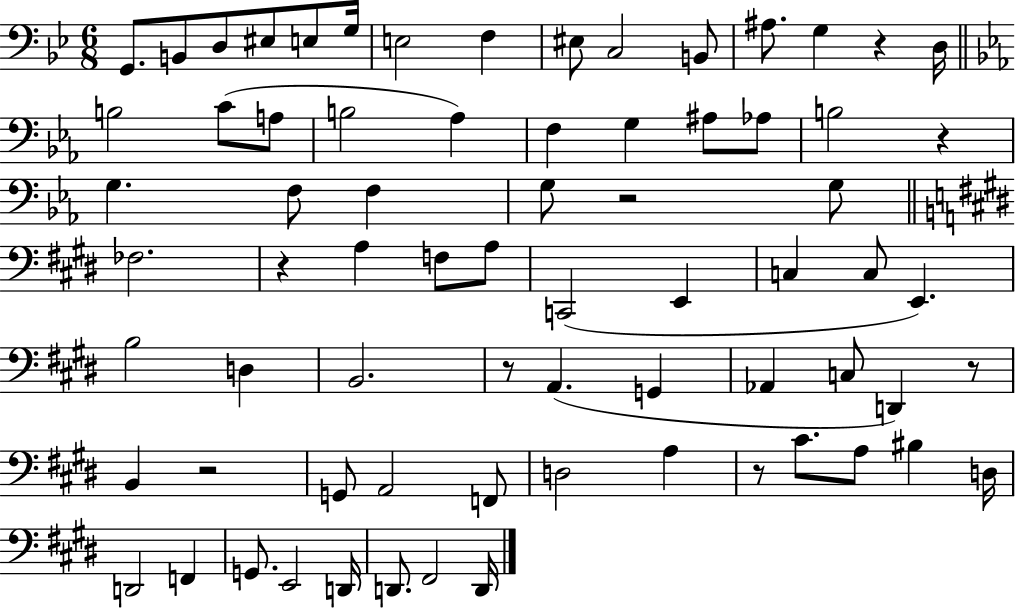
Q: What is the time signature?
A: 6/8